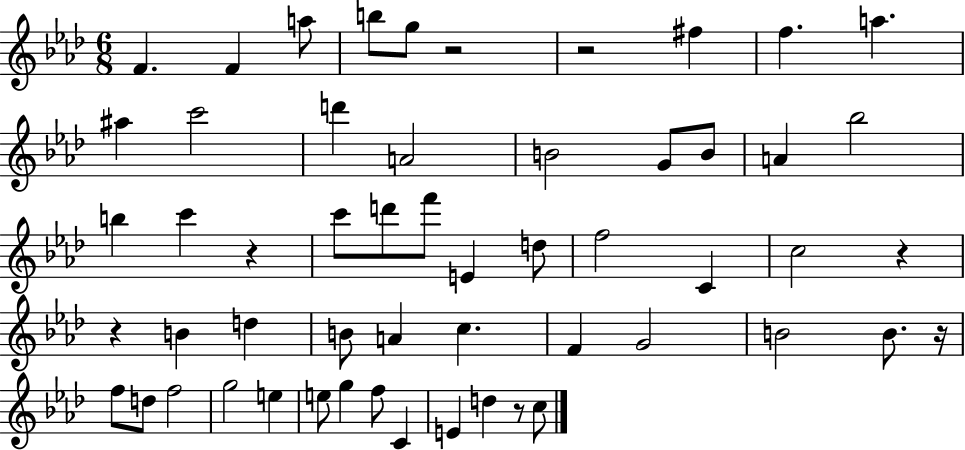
X:1
T:
M:6/8
L:1/8
K:Ab
F3 F2 =a | =b g z4 | z4 ^f2 | f3 =a3 |
^a2 c'4 | =d'2 =A4 | =B4 G =B | =A2 b4 |
=b2 c'2 z2 | c' =d' f' =E2 =d | f4 C2 | c4 z2 |
z2 =B2 =d2 | =B =A2 c3 | F2 G4 | =B4 =B3/2 z/2 |
f =d f4 | g4 =e2 | =e g2 f C2 | =E2 =d2 z c |]